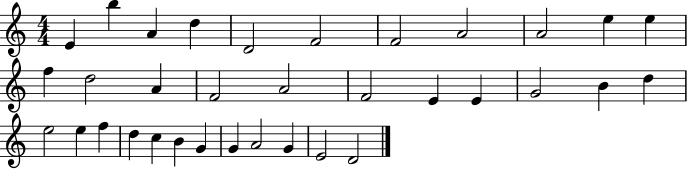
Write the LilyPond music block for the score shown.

{
  \clef treble
  \numericTimeSignature
  \time 4/4
  \key c \major
  e'4 b''4 a'4 d''4 | d'2 f'2 | f'2 a'2 | a'2 e''4 e''4 | \break f''4 d''2 a'4 | f'2 a'2 | f'2 e'4 e'4 | g'2 b'4 d''4 | \break e''2 e''4 f''4 | d''4 c''4 b'4 g'4 | g'4 a'2 g'4 | e'2 d'2 | \break \bar "|."
}